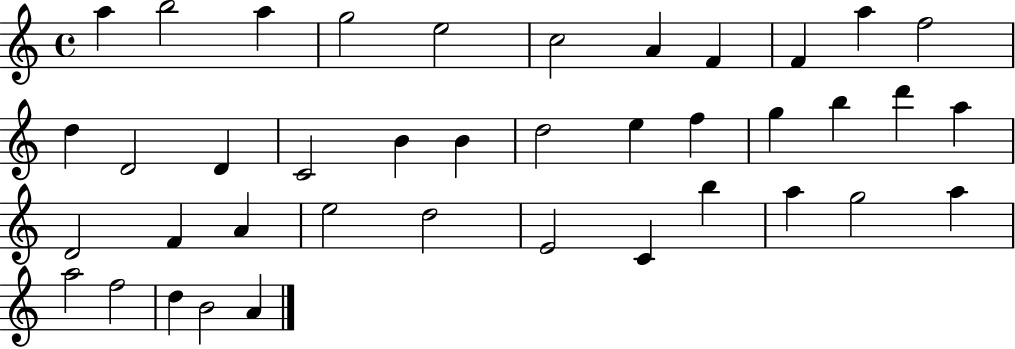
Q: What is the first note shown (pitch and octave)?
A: A5